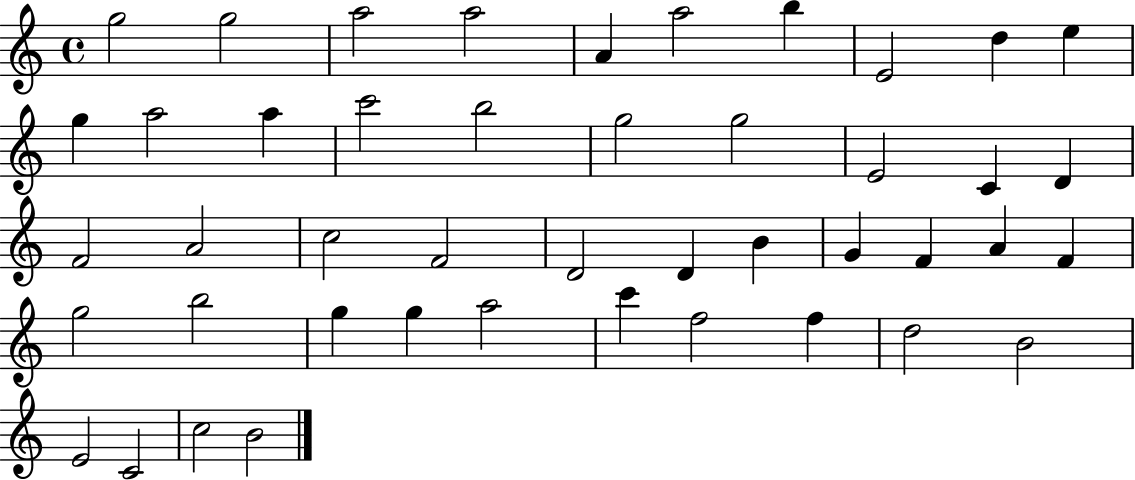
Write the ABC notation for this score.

X:1
T:
M:C
L:1/8
K:C
g4 g4 | a4 a4 | A2 a4 b2 | E4 d2 e2 |
g2 a4 a2 | c'4 b4 | g4 g4 | E4 C2 D2 |
F4 A4 | c4 F4 | D4 D2 B2 | G2 F2 A2 F2 |
g4 b4 | g2 g2 a4 | c'2 f4 f2 | d4 B4 |
E4 C4 | c4 B4 |]